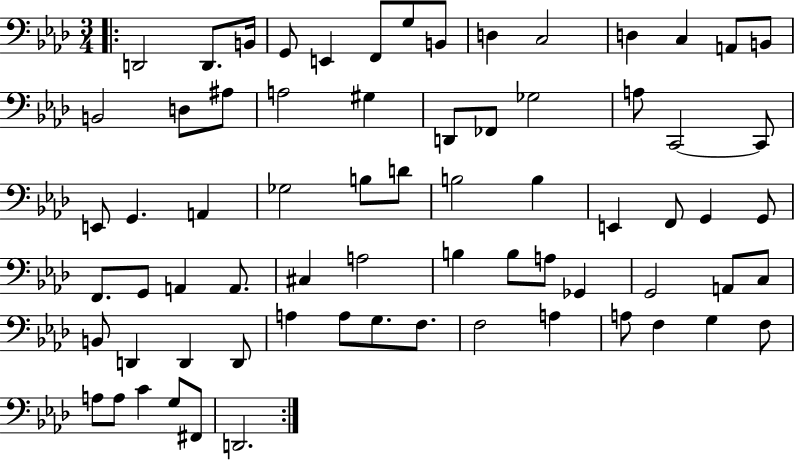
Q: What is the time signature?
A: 3/4